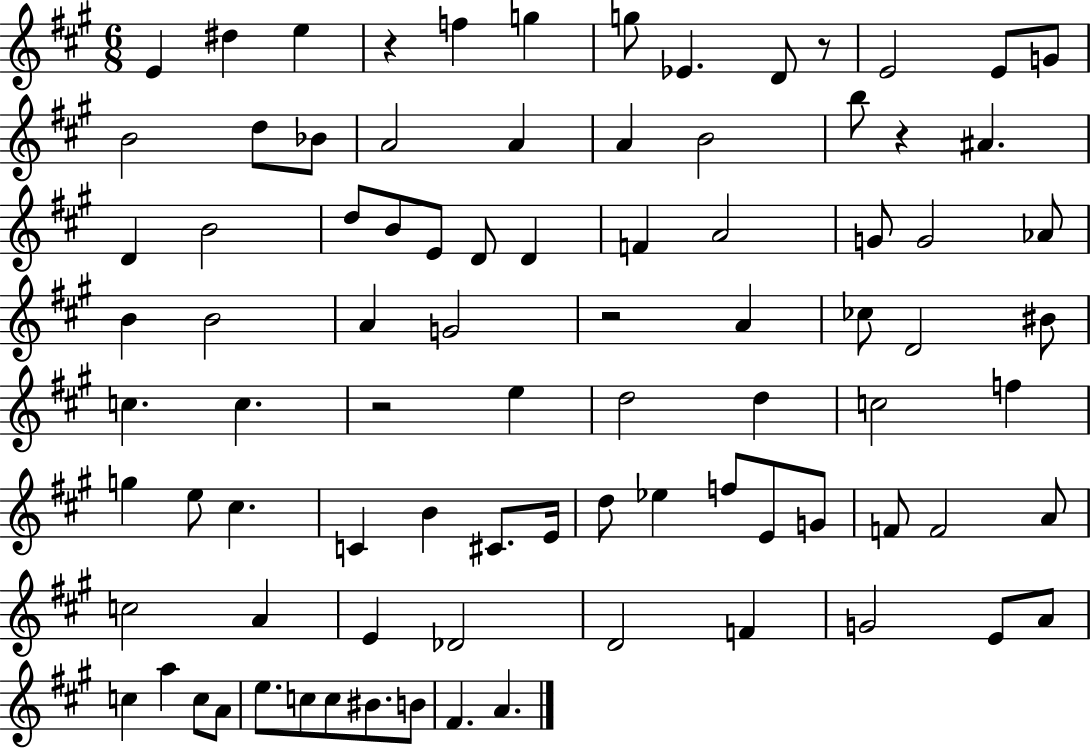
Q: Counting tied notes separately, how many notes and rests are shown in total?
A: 87